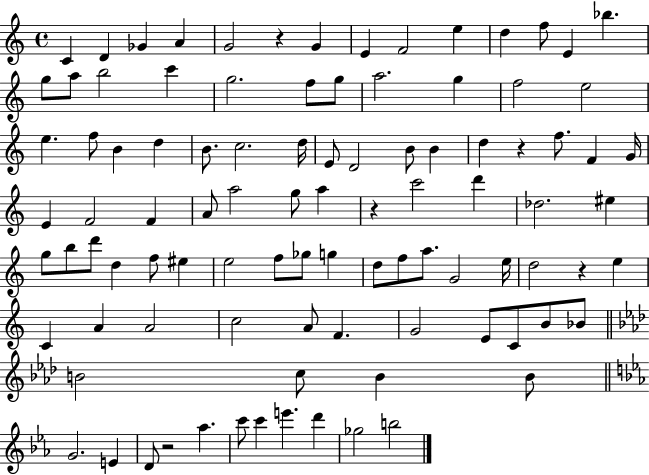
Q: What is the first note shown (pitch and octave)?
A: C4